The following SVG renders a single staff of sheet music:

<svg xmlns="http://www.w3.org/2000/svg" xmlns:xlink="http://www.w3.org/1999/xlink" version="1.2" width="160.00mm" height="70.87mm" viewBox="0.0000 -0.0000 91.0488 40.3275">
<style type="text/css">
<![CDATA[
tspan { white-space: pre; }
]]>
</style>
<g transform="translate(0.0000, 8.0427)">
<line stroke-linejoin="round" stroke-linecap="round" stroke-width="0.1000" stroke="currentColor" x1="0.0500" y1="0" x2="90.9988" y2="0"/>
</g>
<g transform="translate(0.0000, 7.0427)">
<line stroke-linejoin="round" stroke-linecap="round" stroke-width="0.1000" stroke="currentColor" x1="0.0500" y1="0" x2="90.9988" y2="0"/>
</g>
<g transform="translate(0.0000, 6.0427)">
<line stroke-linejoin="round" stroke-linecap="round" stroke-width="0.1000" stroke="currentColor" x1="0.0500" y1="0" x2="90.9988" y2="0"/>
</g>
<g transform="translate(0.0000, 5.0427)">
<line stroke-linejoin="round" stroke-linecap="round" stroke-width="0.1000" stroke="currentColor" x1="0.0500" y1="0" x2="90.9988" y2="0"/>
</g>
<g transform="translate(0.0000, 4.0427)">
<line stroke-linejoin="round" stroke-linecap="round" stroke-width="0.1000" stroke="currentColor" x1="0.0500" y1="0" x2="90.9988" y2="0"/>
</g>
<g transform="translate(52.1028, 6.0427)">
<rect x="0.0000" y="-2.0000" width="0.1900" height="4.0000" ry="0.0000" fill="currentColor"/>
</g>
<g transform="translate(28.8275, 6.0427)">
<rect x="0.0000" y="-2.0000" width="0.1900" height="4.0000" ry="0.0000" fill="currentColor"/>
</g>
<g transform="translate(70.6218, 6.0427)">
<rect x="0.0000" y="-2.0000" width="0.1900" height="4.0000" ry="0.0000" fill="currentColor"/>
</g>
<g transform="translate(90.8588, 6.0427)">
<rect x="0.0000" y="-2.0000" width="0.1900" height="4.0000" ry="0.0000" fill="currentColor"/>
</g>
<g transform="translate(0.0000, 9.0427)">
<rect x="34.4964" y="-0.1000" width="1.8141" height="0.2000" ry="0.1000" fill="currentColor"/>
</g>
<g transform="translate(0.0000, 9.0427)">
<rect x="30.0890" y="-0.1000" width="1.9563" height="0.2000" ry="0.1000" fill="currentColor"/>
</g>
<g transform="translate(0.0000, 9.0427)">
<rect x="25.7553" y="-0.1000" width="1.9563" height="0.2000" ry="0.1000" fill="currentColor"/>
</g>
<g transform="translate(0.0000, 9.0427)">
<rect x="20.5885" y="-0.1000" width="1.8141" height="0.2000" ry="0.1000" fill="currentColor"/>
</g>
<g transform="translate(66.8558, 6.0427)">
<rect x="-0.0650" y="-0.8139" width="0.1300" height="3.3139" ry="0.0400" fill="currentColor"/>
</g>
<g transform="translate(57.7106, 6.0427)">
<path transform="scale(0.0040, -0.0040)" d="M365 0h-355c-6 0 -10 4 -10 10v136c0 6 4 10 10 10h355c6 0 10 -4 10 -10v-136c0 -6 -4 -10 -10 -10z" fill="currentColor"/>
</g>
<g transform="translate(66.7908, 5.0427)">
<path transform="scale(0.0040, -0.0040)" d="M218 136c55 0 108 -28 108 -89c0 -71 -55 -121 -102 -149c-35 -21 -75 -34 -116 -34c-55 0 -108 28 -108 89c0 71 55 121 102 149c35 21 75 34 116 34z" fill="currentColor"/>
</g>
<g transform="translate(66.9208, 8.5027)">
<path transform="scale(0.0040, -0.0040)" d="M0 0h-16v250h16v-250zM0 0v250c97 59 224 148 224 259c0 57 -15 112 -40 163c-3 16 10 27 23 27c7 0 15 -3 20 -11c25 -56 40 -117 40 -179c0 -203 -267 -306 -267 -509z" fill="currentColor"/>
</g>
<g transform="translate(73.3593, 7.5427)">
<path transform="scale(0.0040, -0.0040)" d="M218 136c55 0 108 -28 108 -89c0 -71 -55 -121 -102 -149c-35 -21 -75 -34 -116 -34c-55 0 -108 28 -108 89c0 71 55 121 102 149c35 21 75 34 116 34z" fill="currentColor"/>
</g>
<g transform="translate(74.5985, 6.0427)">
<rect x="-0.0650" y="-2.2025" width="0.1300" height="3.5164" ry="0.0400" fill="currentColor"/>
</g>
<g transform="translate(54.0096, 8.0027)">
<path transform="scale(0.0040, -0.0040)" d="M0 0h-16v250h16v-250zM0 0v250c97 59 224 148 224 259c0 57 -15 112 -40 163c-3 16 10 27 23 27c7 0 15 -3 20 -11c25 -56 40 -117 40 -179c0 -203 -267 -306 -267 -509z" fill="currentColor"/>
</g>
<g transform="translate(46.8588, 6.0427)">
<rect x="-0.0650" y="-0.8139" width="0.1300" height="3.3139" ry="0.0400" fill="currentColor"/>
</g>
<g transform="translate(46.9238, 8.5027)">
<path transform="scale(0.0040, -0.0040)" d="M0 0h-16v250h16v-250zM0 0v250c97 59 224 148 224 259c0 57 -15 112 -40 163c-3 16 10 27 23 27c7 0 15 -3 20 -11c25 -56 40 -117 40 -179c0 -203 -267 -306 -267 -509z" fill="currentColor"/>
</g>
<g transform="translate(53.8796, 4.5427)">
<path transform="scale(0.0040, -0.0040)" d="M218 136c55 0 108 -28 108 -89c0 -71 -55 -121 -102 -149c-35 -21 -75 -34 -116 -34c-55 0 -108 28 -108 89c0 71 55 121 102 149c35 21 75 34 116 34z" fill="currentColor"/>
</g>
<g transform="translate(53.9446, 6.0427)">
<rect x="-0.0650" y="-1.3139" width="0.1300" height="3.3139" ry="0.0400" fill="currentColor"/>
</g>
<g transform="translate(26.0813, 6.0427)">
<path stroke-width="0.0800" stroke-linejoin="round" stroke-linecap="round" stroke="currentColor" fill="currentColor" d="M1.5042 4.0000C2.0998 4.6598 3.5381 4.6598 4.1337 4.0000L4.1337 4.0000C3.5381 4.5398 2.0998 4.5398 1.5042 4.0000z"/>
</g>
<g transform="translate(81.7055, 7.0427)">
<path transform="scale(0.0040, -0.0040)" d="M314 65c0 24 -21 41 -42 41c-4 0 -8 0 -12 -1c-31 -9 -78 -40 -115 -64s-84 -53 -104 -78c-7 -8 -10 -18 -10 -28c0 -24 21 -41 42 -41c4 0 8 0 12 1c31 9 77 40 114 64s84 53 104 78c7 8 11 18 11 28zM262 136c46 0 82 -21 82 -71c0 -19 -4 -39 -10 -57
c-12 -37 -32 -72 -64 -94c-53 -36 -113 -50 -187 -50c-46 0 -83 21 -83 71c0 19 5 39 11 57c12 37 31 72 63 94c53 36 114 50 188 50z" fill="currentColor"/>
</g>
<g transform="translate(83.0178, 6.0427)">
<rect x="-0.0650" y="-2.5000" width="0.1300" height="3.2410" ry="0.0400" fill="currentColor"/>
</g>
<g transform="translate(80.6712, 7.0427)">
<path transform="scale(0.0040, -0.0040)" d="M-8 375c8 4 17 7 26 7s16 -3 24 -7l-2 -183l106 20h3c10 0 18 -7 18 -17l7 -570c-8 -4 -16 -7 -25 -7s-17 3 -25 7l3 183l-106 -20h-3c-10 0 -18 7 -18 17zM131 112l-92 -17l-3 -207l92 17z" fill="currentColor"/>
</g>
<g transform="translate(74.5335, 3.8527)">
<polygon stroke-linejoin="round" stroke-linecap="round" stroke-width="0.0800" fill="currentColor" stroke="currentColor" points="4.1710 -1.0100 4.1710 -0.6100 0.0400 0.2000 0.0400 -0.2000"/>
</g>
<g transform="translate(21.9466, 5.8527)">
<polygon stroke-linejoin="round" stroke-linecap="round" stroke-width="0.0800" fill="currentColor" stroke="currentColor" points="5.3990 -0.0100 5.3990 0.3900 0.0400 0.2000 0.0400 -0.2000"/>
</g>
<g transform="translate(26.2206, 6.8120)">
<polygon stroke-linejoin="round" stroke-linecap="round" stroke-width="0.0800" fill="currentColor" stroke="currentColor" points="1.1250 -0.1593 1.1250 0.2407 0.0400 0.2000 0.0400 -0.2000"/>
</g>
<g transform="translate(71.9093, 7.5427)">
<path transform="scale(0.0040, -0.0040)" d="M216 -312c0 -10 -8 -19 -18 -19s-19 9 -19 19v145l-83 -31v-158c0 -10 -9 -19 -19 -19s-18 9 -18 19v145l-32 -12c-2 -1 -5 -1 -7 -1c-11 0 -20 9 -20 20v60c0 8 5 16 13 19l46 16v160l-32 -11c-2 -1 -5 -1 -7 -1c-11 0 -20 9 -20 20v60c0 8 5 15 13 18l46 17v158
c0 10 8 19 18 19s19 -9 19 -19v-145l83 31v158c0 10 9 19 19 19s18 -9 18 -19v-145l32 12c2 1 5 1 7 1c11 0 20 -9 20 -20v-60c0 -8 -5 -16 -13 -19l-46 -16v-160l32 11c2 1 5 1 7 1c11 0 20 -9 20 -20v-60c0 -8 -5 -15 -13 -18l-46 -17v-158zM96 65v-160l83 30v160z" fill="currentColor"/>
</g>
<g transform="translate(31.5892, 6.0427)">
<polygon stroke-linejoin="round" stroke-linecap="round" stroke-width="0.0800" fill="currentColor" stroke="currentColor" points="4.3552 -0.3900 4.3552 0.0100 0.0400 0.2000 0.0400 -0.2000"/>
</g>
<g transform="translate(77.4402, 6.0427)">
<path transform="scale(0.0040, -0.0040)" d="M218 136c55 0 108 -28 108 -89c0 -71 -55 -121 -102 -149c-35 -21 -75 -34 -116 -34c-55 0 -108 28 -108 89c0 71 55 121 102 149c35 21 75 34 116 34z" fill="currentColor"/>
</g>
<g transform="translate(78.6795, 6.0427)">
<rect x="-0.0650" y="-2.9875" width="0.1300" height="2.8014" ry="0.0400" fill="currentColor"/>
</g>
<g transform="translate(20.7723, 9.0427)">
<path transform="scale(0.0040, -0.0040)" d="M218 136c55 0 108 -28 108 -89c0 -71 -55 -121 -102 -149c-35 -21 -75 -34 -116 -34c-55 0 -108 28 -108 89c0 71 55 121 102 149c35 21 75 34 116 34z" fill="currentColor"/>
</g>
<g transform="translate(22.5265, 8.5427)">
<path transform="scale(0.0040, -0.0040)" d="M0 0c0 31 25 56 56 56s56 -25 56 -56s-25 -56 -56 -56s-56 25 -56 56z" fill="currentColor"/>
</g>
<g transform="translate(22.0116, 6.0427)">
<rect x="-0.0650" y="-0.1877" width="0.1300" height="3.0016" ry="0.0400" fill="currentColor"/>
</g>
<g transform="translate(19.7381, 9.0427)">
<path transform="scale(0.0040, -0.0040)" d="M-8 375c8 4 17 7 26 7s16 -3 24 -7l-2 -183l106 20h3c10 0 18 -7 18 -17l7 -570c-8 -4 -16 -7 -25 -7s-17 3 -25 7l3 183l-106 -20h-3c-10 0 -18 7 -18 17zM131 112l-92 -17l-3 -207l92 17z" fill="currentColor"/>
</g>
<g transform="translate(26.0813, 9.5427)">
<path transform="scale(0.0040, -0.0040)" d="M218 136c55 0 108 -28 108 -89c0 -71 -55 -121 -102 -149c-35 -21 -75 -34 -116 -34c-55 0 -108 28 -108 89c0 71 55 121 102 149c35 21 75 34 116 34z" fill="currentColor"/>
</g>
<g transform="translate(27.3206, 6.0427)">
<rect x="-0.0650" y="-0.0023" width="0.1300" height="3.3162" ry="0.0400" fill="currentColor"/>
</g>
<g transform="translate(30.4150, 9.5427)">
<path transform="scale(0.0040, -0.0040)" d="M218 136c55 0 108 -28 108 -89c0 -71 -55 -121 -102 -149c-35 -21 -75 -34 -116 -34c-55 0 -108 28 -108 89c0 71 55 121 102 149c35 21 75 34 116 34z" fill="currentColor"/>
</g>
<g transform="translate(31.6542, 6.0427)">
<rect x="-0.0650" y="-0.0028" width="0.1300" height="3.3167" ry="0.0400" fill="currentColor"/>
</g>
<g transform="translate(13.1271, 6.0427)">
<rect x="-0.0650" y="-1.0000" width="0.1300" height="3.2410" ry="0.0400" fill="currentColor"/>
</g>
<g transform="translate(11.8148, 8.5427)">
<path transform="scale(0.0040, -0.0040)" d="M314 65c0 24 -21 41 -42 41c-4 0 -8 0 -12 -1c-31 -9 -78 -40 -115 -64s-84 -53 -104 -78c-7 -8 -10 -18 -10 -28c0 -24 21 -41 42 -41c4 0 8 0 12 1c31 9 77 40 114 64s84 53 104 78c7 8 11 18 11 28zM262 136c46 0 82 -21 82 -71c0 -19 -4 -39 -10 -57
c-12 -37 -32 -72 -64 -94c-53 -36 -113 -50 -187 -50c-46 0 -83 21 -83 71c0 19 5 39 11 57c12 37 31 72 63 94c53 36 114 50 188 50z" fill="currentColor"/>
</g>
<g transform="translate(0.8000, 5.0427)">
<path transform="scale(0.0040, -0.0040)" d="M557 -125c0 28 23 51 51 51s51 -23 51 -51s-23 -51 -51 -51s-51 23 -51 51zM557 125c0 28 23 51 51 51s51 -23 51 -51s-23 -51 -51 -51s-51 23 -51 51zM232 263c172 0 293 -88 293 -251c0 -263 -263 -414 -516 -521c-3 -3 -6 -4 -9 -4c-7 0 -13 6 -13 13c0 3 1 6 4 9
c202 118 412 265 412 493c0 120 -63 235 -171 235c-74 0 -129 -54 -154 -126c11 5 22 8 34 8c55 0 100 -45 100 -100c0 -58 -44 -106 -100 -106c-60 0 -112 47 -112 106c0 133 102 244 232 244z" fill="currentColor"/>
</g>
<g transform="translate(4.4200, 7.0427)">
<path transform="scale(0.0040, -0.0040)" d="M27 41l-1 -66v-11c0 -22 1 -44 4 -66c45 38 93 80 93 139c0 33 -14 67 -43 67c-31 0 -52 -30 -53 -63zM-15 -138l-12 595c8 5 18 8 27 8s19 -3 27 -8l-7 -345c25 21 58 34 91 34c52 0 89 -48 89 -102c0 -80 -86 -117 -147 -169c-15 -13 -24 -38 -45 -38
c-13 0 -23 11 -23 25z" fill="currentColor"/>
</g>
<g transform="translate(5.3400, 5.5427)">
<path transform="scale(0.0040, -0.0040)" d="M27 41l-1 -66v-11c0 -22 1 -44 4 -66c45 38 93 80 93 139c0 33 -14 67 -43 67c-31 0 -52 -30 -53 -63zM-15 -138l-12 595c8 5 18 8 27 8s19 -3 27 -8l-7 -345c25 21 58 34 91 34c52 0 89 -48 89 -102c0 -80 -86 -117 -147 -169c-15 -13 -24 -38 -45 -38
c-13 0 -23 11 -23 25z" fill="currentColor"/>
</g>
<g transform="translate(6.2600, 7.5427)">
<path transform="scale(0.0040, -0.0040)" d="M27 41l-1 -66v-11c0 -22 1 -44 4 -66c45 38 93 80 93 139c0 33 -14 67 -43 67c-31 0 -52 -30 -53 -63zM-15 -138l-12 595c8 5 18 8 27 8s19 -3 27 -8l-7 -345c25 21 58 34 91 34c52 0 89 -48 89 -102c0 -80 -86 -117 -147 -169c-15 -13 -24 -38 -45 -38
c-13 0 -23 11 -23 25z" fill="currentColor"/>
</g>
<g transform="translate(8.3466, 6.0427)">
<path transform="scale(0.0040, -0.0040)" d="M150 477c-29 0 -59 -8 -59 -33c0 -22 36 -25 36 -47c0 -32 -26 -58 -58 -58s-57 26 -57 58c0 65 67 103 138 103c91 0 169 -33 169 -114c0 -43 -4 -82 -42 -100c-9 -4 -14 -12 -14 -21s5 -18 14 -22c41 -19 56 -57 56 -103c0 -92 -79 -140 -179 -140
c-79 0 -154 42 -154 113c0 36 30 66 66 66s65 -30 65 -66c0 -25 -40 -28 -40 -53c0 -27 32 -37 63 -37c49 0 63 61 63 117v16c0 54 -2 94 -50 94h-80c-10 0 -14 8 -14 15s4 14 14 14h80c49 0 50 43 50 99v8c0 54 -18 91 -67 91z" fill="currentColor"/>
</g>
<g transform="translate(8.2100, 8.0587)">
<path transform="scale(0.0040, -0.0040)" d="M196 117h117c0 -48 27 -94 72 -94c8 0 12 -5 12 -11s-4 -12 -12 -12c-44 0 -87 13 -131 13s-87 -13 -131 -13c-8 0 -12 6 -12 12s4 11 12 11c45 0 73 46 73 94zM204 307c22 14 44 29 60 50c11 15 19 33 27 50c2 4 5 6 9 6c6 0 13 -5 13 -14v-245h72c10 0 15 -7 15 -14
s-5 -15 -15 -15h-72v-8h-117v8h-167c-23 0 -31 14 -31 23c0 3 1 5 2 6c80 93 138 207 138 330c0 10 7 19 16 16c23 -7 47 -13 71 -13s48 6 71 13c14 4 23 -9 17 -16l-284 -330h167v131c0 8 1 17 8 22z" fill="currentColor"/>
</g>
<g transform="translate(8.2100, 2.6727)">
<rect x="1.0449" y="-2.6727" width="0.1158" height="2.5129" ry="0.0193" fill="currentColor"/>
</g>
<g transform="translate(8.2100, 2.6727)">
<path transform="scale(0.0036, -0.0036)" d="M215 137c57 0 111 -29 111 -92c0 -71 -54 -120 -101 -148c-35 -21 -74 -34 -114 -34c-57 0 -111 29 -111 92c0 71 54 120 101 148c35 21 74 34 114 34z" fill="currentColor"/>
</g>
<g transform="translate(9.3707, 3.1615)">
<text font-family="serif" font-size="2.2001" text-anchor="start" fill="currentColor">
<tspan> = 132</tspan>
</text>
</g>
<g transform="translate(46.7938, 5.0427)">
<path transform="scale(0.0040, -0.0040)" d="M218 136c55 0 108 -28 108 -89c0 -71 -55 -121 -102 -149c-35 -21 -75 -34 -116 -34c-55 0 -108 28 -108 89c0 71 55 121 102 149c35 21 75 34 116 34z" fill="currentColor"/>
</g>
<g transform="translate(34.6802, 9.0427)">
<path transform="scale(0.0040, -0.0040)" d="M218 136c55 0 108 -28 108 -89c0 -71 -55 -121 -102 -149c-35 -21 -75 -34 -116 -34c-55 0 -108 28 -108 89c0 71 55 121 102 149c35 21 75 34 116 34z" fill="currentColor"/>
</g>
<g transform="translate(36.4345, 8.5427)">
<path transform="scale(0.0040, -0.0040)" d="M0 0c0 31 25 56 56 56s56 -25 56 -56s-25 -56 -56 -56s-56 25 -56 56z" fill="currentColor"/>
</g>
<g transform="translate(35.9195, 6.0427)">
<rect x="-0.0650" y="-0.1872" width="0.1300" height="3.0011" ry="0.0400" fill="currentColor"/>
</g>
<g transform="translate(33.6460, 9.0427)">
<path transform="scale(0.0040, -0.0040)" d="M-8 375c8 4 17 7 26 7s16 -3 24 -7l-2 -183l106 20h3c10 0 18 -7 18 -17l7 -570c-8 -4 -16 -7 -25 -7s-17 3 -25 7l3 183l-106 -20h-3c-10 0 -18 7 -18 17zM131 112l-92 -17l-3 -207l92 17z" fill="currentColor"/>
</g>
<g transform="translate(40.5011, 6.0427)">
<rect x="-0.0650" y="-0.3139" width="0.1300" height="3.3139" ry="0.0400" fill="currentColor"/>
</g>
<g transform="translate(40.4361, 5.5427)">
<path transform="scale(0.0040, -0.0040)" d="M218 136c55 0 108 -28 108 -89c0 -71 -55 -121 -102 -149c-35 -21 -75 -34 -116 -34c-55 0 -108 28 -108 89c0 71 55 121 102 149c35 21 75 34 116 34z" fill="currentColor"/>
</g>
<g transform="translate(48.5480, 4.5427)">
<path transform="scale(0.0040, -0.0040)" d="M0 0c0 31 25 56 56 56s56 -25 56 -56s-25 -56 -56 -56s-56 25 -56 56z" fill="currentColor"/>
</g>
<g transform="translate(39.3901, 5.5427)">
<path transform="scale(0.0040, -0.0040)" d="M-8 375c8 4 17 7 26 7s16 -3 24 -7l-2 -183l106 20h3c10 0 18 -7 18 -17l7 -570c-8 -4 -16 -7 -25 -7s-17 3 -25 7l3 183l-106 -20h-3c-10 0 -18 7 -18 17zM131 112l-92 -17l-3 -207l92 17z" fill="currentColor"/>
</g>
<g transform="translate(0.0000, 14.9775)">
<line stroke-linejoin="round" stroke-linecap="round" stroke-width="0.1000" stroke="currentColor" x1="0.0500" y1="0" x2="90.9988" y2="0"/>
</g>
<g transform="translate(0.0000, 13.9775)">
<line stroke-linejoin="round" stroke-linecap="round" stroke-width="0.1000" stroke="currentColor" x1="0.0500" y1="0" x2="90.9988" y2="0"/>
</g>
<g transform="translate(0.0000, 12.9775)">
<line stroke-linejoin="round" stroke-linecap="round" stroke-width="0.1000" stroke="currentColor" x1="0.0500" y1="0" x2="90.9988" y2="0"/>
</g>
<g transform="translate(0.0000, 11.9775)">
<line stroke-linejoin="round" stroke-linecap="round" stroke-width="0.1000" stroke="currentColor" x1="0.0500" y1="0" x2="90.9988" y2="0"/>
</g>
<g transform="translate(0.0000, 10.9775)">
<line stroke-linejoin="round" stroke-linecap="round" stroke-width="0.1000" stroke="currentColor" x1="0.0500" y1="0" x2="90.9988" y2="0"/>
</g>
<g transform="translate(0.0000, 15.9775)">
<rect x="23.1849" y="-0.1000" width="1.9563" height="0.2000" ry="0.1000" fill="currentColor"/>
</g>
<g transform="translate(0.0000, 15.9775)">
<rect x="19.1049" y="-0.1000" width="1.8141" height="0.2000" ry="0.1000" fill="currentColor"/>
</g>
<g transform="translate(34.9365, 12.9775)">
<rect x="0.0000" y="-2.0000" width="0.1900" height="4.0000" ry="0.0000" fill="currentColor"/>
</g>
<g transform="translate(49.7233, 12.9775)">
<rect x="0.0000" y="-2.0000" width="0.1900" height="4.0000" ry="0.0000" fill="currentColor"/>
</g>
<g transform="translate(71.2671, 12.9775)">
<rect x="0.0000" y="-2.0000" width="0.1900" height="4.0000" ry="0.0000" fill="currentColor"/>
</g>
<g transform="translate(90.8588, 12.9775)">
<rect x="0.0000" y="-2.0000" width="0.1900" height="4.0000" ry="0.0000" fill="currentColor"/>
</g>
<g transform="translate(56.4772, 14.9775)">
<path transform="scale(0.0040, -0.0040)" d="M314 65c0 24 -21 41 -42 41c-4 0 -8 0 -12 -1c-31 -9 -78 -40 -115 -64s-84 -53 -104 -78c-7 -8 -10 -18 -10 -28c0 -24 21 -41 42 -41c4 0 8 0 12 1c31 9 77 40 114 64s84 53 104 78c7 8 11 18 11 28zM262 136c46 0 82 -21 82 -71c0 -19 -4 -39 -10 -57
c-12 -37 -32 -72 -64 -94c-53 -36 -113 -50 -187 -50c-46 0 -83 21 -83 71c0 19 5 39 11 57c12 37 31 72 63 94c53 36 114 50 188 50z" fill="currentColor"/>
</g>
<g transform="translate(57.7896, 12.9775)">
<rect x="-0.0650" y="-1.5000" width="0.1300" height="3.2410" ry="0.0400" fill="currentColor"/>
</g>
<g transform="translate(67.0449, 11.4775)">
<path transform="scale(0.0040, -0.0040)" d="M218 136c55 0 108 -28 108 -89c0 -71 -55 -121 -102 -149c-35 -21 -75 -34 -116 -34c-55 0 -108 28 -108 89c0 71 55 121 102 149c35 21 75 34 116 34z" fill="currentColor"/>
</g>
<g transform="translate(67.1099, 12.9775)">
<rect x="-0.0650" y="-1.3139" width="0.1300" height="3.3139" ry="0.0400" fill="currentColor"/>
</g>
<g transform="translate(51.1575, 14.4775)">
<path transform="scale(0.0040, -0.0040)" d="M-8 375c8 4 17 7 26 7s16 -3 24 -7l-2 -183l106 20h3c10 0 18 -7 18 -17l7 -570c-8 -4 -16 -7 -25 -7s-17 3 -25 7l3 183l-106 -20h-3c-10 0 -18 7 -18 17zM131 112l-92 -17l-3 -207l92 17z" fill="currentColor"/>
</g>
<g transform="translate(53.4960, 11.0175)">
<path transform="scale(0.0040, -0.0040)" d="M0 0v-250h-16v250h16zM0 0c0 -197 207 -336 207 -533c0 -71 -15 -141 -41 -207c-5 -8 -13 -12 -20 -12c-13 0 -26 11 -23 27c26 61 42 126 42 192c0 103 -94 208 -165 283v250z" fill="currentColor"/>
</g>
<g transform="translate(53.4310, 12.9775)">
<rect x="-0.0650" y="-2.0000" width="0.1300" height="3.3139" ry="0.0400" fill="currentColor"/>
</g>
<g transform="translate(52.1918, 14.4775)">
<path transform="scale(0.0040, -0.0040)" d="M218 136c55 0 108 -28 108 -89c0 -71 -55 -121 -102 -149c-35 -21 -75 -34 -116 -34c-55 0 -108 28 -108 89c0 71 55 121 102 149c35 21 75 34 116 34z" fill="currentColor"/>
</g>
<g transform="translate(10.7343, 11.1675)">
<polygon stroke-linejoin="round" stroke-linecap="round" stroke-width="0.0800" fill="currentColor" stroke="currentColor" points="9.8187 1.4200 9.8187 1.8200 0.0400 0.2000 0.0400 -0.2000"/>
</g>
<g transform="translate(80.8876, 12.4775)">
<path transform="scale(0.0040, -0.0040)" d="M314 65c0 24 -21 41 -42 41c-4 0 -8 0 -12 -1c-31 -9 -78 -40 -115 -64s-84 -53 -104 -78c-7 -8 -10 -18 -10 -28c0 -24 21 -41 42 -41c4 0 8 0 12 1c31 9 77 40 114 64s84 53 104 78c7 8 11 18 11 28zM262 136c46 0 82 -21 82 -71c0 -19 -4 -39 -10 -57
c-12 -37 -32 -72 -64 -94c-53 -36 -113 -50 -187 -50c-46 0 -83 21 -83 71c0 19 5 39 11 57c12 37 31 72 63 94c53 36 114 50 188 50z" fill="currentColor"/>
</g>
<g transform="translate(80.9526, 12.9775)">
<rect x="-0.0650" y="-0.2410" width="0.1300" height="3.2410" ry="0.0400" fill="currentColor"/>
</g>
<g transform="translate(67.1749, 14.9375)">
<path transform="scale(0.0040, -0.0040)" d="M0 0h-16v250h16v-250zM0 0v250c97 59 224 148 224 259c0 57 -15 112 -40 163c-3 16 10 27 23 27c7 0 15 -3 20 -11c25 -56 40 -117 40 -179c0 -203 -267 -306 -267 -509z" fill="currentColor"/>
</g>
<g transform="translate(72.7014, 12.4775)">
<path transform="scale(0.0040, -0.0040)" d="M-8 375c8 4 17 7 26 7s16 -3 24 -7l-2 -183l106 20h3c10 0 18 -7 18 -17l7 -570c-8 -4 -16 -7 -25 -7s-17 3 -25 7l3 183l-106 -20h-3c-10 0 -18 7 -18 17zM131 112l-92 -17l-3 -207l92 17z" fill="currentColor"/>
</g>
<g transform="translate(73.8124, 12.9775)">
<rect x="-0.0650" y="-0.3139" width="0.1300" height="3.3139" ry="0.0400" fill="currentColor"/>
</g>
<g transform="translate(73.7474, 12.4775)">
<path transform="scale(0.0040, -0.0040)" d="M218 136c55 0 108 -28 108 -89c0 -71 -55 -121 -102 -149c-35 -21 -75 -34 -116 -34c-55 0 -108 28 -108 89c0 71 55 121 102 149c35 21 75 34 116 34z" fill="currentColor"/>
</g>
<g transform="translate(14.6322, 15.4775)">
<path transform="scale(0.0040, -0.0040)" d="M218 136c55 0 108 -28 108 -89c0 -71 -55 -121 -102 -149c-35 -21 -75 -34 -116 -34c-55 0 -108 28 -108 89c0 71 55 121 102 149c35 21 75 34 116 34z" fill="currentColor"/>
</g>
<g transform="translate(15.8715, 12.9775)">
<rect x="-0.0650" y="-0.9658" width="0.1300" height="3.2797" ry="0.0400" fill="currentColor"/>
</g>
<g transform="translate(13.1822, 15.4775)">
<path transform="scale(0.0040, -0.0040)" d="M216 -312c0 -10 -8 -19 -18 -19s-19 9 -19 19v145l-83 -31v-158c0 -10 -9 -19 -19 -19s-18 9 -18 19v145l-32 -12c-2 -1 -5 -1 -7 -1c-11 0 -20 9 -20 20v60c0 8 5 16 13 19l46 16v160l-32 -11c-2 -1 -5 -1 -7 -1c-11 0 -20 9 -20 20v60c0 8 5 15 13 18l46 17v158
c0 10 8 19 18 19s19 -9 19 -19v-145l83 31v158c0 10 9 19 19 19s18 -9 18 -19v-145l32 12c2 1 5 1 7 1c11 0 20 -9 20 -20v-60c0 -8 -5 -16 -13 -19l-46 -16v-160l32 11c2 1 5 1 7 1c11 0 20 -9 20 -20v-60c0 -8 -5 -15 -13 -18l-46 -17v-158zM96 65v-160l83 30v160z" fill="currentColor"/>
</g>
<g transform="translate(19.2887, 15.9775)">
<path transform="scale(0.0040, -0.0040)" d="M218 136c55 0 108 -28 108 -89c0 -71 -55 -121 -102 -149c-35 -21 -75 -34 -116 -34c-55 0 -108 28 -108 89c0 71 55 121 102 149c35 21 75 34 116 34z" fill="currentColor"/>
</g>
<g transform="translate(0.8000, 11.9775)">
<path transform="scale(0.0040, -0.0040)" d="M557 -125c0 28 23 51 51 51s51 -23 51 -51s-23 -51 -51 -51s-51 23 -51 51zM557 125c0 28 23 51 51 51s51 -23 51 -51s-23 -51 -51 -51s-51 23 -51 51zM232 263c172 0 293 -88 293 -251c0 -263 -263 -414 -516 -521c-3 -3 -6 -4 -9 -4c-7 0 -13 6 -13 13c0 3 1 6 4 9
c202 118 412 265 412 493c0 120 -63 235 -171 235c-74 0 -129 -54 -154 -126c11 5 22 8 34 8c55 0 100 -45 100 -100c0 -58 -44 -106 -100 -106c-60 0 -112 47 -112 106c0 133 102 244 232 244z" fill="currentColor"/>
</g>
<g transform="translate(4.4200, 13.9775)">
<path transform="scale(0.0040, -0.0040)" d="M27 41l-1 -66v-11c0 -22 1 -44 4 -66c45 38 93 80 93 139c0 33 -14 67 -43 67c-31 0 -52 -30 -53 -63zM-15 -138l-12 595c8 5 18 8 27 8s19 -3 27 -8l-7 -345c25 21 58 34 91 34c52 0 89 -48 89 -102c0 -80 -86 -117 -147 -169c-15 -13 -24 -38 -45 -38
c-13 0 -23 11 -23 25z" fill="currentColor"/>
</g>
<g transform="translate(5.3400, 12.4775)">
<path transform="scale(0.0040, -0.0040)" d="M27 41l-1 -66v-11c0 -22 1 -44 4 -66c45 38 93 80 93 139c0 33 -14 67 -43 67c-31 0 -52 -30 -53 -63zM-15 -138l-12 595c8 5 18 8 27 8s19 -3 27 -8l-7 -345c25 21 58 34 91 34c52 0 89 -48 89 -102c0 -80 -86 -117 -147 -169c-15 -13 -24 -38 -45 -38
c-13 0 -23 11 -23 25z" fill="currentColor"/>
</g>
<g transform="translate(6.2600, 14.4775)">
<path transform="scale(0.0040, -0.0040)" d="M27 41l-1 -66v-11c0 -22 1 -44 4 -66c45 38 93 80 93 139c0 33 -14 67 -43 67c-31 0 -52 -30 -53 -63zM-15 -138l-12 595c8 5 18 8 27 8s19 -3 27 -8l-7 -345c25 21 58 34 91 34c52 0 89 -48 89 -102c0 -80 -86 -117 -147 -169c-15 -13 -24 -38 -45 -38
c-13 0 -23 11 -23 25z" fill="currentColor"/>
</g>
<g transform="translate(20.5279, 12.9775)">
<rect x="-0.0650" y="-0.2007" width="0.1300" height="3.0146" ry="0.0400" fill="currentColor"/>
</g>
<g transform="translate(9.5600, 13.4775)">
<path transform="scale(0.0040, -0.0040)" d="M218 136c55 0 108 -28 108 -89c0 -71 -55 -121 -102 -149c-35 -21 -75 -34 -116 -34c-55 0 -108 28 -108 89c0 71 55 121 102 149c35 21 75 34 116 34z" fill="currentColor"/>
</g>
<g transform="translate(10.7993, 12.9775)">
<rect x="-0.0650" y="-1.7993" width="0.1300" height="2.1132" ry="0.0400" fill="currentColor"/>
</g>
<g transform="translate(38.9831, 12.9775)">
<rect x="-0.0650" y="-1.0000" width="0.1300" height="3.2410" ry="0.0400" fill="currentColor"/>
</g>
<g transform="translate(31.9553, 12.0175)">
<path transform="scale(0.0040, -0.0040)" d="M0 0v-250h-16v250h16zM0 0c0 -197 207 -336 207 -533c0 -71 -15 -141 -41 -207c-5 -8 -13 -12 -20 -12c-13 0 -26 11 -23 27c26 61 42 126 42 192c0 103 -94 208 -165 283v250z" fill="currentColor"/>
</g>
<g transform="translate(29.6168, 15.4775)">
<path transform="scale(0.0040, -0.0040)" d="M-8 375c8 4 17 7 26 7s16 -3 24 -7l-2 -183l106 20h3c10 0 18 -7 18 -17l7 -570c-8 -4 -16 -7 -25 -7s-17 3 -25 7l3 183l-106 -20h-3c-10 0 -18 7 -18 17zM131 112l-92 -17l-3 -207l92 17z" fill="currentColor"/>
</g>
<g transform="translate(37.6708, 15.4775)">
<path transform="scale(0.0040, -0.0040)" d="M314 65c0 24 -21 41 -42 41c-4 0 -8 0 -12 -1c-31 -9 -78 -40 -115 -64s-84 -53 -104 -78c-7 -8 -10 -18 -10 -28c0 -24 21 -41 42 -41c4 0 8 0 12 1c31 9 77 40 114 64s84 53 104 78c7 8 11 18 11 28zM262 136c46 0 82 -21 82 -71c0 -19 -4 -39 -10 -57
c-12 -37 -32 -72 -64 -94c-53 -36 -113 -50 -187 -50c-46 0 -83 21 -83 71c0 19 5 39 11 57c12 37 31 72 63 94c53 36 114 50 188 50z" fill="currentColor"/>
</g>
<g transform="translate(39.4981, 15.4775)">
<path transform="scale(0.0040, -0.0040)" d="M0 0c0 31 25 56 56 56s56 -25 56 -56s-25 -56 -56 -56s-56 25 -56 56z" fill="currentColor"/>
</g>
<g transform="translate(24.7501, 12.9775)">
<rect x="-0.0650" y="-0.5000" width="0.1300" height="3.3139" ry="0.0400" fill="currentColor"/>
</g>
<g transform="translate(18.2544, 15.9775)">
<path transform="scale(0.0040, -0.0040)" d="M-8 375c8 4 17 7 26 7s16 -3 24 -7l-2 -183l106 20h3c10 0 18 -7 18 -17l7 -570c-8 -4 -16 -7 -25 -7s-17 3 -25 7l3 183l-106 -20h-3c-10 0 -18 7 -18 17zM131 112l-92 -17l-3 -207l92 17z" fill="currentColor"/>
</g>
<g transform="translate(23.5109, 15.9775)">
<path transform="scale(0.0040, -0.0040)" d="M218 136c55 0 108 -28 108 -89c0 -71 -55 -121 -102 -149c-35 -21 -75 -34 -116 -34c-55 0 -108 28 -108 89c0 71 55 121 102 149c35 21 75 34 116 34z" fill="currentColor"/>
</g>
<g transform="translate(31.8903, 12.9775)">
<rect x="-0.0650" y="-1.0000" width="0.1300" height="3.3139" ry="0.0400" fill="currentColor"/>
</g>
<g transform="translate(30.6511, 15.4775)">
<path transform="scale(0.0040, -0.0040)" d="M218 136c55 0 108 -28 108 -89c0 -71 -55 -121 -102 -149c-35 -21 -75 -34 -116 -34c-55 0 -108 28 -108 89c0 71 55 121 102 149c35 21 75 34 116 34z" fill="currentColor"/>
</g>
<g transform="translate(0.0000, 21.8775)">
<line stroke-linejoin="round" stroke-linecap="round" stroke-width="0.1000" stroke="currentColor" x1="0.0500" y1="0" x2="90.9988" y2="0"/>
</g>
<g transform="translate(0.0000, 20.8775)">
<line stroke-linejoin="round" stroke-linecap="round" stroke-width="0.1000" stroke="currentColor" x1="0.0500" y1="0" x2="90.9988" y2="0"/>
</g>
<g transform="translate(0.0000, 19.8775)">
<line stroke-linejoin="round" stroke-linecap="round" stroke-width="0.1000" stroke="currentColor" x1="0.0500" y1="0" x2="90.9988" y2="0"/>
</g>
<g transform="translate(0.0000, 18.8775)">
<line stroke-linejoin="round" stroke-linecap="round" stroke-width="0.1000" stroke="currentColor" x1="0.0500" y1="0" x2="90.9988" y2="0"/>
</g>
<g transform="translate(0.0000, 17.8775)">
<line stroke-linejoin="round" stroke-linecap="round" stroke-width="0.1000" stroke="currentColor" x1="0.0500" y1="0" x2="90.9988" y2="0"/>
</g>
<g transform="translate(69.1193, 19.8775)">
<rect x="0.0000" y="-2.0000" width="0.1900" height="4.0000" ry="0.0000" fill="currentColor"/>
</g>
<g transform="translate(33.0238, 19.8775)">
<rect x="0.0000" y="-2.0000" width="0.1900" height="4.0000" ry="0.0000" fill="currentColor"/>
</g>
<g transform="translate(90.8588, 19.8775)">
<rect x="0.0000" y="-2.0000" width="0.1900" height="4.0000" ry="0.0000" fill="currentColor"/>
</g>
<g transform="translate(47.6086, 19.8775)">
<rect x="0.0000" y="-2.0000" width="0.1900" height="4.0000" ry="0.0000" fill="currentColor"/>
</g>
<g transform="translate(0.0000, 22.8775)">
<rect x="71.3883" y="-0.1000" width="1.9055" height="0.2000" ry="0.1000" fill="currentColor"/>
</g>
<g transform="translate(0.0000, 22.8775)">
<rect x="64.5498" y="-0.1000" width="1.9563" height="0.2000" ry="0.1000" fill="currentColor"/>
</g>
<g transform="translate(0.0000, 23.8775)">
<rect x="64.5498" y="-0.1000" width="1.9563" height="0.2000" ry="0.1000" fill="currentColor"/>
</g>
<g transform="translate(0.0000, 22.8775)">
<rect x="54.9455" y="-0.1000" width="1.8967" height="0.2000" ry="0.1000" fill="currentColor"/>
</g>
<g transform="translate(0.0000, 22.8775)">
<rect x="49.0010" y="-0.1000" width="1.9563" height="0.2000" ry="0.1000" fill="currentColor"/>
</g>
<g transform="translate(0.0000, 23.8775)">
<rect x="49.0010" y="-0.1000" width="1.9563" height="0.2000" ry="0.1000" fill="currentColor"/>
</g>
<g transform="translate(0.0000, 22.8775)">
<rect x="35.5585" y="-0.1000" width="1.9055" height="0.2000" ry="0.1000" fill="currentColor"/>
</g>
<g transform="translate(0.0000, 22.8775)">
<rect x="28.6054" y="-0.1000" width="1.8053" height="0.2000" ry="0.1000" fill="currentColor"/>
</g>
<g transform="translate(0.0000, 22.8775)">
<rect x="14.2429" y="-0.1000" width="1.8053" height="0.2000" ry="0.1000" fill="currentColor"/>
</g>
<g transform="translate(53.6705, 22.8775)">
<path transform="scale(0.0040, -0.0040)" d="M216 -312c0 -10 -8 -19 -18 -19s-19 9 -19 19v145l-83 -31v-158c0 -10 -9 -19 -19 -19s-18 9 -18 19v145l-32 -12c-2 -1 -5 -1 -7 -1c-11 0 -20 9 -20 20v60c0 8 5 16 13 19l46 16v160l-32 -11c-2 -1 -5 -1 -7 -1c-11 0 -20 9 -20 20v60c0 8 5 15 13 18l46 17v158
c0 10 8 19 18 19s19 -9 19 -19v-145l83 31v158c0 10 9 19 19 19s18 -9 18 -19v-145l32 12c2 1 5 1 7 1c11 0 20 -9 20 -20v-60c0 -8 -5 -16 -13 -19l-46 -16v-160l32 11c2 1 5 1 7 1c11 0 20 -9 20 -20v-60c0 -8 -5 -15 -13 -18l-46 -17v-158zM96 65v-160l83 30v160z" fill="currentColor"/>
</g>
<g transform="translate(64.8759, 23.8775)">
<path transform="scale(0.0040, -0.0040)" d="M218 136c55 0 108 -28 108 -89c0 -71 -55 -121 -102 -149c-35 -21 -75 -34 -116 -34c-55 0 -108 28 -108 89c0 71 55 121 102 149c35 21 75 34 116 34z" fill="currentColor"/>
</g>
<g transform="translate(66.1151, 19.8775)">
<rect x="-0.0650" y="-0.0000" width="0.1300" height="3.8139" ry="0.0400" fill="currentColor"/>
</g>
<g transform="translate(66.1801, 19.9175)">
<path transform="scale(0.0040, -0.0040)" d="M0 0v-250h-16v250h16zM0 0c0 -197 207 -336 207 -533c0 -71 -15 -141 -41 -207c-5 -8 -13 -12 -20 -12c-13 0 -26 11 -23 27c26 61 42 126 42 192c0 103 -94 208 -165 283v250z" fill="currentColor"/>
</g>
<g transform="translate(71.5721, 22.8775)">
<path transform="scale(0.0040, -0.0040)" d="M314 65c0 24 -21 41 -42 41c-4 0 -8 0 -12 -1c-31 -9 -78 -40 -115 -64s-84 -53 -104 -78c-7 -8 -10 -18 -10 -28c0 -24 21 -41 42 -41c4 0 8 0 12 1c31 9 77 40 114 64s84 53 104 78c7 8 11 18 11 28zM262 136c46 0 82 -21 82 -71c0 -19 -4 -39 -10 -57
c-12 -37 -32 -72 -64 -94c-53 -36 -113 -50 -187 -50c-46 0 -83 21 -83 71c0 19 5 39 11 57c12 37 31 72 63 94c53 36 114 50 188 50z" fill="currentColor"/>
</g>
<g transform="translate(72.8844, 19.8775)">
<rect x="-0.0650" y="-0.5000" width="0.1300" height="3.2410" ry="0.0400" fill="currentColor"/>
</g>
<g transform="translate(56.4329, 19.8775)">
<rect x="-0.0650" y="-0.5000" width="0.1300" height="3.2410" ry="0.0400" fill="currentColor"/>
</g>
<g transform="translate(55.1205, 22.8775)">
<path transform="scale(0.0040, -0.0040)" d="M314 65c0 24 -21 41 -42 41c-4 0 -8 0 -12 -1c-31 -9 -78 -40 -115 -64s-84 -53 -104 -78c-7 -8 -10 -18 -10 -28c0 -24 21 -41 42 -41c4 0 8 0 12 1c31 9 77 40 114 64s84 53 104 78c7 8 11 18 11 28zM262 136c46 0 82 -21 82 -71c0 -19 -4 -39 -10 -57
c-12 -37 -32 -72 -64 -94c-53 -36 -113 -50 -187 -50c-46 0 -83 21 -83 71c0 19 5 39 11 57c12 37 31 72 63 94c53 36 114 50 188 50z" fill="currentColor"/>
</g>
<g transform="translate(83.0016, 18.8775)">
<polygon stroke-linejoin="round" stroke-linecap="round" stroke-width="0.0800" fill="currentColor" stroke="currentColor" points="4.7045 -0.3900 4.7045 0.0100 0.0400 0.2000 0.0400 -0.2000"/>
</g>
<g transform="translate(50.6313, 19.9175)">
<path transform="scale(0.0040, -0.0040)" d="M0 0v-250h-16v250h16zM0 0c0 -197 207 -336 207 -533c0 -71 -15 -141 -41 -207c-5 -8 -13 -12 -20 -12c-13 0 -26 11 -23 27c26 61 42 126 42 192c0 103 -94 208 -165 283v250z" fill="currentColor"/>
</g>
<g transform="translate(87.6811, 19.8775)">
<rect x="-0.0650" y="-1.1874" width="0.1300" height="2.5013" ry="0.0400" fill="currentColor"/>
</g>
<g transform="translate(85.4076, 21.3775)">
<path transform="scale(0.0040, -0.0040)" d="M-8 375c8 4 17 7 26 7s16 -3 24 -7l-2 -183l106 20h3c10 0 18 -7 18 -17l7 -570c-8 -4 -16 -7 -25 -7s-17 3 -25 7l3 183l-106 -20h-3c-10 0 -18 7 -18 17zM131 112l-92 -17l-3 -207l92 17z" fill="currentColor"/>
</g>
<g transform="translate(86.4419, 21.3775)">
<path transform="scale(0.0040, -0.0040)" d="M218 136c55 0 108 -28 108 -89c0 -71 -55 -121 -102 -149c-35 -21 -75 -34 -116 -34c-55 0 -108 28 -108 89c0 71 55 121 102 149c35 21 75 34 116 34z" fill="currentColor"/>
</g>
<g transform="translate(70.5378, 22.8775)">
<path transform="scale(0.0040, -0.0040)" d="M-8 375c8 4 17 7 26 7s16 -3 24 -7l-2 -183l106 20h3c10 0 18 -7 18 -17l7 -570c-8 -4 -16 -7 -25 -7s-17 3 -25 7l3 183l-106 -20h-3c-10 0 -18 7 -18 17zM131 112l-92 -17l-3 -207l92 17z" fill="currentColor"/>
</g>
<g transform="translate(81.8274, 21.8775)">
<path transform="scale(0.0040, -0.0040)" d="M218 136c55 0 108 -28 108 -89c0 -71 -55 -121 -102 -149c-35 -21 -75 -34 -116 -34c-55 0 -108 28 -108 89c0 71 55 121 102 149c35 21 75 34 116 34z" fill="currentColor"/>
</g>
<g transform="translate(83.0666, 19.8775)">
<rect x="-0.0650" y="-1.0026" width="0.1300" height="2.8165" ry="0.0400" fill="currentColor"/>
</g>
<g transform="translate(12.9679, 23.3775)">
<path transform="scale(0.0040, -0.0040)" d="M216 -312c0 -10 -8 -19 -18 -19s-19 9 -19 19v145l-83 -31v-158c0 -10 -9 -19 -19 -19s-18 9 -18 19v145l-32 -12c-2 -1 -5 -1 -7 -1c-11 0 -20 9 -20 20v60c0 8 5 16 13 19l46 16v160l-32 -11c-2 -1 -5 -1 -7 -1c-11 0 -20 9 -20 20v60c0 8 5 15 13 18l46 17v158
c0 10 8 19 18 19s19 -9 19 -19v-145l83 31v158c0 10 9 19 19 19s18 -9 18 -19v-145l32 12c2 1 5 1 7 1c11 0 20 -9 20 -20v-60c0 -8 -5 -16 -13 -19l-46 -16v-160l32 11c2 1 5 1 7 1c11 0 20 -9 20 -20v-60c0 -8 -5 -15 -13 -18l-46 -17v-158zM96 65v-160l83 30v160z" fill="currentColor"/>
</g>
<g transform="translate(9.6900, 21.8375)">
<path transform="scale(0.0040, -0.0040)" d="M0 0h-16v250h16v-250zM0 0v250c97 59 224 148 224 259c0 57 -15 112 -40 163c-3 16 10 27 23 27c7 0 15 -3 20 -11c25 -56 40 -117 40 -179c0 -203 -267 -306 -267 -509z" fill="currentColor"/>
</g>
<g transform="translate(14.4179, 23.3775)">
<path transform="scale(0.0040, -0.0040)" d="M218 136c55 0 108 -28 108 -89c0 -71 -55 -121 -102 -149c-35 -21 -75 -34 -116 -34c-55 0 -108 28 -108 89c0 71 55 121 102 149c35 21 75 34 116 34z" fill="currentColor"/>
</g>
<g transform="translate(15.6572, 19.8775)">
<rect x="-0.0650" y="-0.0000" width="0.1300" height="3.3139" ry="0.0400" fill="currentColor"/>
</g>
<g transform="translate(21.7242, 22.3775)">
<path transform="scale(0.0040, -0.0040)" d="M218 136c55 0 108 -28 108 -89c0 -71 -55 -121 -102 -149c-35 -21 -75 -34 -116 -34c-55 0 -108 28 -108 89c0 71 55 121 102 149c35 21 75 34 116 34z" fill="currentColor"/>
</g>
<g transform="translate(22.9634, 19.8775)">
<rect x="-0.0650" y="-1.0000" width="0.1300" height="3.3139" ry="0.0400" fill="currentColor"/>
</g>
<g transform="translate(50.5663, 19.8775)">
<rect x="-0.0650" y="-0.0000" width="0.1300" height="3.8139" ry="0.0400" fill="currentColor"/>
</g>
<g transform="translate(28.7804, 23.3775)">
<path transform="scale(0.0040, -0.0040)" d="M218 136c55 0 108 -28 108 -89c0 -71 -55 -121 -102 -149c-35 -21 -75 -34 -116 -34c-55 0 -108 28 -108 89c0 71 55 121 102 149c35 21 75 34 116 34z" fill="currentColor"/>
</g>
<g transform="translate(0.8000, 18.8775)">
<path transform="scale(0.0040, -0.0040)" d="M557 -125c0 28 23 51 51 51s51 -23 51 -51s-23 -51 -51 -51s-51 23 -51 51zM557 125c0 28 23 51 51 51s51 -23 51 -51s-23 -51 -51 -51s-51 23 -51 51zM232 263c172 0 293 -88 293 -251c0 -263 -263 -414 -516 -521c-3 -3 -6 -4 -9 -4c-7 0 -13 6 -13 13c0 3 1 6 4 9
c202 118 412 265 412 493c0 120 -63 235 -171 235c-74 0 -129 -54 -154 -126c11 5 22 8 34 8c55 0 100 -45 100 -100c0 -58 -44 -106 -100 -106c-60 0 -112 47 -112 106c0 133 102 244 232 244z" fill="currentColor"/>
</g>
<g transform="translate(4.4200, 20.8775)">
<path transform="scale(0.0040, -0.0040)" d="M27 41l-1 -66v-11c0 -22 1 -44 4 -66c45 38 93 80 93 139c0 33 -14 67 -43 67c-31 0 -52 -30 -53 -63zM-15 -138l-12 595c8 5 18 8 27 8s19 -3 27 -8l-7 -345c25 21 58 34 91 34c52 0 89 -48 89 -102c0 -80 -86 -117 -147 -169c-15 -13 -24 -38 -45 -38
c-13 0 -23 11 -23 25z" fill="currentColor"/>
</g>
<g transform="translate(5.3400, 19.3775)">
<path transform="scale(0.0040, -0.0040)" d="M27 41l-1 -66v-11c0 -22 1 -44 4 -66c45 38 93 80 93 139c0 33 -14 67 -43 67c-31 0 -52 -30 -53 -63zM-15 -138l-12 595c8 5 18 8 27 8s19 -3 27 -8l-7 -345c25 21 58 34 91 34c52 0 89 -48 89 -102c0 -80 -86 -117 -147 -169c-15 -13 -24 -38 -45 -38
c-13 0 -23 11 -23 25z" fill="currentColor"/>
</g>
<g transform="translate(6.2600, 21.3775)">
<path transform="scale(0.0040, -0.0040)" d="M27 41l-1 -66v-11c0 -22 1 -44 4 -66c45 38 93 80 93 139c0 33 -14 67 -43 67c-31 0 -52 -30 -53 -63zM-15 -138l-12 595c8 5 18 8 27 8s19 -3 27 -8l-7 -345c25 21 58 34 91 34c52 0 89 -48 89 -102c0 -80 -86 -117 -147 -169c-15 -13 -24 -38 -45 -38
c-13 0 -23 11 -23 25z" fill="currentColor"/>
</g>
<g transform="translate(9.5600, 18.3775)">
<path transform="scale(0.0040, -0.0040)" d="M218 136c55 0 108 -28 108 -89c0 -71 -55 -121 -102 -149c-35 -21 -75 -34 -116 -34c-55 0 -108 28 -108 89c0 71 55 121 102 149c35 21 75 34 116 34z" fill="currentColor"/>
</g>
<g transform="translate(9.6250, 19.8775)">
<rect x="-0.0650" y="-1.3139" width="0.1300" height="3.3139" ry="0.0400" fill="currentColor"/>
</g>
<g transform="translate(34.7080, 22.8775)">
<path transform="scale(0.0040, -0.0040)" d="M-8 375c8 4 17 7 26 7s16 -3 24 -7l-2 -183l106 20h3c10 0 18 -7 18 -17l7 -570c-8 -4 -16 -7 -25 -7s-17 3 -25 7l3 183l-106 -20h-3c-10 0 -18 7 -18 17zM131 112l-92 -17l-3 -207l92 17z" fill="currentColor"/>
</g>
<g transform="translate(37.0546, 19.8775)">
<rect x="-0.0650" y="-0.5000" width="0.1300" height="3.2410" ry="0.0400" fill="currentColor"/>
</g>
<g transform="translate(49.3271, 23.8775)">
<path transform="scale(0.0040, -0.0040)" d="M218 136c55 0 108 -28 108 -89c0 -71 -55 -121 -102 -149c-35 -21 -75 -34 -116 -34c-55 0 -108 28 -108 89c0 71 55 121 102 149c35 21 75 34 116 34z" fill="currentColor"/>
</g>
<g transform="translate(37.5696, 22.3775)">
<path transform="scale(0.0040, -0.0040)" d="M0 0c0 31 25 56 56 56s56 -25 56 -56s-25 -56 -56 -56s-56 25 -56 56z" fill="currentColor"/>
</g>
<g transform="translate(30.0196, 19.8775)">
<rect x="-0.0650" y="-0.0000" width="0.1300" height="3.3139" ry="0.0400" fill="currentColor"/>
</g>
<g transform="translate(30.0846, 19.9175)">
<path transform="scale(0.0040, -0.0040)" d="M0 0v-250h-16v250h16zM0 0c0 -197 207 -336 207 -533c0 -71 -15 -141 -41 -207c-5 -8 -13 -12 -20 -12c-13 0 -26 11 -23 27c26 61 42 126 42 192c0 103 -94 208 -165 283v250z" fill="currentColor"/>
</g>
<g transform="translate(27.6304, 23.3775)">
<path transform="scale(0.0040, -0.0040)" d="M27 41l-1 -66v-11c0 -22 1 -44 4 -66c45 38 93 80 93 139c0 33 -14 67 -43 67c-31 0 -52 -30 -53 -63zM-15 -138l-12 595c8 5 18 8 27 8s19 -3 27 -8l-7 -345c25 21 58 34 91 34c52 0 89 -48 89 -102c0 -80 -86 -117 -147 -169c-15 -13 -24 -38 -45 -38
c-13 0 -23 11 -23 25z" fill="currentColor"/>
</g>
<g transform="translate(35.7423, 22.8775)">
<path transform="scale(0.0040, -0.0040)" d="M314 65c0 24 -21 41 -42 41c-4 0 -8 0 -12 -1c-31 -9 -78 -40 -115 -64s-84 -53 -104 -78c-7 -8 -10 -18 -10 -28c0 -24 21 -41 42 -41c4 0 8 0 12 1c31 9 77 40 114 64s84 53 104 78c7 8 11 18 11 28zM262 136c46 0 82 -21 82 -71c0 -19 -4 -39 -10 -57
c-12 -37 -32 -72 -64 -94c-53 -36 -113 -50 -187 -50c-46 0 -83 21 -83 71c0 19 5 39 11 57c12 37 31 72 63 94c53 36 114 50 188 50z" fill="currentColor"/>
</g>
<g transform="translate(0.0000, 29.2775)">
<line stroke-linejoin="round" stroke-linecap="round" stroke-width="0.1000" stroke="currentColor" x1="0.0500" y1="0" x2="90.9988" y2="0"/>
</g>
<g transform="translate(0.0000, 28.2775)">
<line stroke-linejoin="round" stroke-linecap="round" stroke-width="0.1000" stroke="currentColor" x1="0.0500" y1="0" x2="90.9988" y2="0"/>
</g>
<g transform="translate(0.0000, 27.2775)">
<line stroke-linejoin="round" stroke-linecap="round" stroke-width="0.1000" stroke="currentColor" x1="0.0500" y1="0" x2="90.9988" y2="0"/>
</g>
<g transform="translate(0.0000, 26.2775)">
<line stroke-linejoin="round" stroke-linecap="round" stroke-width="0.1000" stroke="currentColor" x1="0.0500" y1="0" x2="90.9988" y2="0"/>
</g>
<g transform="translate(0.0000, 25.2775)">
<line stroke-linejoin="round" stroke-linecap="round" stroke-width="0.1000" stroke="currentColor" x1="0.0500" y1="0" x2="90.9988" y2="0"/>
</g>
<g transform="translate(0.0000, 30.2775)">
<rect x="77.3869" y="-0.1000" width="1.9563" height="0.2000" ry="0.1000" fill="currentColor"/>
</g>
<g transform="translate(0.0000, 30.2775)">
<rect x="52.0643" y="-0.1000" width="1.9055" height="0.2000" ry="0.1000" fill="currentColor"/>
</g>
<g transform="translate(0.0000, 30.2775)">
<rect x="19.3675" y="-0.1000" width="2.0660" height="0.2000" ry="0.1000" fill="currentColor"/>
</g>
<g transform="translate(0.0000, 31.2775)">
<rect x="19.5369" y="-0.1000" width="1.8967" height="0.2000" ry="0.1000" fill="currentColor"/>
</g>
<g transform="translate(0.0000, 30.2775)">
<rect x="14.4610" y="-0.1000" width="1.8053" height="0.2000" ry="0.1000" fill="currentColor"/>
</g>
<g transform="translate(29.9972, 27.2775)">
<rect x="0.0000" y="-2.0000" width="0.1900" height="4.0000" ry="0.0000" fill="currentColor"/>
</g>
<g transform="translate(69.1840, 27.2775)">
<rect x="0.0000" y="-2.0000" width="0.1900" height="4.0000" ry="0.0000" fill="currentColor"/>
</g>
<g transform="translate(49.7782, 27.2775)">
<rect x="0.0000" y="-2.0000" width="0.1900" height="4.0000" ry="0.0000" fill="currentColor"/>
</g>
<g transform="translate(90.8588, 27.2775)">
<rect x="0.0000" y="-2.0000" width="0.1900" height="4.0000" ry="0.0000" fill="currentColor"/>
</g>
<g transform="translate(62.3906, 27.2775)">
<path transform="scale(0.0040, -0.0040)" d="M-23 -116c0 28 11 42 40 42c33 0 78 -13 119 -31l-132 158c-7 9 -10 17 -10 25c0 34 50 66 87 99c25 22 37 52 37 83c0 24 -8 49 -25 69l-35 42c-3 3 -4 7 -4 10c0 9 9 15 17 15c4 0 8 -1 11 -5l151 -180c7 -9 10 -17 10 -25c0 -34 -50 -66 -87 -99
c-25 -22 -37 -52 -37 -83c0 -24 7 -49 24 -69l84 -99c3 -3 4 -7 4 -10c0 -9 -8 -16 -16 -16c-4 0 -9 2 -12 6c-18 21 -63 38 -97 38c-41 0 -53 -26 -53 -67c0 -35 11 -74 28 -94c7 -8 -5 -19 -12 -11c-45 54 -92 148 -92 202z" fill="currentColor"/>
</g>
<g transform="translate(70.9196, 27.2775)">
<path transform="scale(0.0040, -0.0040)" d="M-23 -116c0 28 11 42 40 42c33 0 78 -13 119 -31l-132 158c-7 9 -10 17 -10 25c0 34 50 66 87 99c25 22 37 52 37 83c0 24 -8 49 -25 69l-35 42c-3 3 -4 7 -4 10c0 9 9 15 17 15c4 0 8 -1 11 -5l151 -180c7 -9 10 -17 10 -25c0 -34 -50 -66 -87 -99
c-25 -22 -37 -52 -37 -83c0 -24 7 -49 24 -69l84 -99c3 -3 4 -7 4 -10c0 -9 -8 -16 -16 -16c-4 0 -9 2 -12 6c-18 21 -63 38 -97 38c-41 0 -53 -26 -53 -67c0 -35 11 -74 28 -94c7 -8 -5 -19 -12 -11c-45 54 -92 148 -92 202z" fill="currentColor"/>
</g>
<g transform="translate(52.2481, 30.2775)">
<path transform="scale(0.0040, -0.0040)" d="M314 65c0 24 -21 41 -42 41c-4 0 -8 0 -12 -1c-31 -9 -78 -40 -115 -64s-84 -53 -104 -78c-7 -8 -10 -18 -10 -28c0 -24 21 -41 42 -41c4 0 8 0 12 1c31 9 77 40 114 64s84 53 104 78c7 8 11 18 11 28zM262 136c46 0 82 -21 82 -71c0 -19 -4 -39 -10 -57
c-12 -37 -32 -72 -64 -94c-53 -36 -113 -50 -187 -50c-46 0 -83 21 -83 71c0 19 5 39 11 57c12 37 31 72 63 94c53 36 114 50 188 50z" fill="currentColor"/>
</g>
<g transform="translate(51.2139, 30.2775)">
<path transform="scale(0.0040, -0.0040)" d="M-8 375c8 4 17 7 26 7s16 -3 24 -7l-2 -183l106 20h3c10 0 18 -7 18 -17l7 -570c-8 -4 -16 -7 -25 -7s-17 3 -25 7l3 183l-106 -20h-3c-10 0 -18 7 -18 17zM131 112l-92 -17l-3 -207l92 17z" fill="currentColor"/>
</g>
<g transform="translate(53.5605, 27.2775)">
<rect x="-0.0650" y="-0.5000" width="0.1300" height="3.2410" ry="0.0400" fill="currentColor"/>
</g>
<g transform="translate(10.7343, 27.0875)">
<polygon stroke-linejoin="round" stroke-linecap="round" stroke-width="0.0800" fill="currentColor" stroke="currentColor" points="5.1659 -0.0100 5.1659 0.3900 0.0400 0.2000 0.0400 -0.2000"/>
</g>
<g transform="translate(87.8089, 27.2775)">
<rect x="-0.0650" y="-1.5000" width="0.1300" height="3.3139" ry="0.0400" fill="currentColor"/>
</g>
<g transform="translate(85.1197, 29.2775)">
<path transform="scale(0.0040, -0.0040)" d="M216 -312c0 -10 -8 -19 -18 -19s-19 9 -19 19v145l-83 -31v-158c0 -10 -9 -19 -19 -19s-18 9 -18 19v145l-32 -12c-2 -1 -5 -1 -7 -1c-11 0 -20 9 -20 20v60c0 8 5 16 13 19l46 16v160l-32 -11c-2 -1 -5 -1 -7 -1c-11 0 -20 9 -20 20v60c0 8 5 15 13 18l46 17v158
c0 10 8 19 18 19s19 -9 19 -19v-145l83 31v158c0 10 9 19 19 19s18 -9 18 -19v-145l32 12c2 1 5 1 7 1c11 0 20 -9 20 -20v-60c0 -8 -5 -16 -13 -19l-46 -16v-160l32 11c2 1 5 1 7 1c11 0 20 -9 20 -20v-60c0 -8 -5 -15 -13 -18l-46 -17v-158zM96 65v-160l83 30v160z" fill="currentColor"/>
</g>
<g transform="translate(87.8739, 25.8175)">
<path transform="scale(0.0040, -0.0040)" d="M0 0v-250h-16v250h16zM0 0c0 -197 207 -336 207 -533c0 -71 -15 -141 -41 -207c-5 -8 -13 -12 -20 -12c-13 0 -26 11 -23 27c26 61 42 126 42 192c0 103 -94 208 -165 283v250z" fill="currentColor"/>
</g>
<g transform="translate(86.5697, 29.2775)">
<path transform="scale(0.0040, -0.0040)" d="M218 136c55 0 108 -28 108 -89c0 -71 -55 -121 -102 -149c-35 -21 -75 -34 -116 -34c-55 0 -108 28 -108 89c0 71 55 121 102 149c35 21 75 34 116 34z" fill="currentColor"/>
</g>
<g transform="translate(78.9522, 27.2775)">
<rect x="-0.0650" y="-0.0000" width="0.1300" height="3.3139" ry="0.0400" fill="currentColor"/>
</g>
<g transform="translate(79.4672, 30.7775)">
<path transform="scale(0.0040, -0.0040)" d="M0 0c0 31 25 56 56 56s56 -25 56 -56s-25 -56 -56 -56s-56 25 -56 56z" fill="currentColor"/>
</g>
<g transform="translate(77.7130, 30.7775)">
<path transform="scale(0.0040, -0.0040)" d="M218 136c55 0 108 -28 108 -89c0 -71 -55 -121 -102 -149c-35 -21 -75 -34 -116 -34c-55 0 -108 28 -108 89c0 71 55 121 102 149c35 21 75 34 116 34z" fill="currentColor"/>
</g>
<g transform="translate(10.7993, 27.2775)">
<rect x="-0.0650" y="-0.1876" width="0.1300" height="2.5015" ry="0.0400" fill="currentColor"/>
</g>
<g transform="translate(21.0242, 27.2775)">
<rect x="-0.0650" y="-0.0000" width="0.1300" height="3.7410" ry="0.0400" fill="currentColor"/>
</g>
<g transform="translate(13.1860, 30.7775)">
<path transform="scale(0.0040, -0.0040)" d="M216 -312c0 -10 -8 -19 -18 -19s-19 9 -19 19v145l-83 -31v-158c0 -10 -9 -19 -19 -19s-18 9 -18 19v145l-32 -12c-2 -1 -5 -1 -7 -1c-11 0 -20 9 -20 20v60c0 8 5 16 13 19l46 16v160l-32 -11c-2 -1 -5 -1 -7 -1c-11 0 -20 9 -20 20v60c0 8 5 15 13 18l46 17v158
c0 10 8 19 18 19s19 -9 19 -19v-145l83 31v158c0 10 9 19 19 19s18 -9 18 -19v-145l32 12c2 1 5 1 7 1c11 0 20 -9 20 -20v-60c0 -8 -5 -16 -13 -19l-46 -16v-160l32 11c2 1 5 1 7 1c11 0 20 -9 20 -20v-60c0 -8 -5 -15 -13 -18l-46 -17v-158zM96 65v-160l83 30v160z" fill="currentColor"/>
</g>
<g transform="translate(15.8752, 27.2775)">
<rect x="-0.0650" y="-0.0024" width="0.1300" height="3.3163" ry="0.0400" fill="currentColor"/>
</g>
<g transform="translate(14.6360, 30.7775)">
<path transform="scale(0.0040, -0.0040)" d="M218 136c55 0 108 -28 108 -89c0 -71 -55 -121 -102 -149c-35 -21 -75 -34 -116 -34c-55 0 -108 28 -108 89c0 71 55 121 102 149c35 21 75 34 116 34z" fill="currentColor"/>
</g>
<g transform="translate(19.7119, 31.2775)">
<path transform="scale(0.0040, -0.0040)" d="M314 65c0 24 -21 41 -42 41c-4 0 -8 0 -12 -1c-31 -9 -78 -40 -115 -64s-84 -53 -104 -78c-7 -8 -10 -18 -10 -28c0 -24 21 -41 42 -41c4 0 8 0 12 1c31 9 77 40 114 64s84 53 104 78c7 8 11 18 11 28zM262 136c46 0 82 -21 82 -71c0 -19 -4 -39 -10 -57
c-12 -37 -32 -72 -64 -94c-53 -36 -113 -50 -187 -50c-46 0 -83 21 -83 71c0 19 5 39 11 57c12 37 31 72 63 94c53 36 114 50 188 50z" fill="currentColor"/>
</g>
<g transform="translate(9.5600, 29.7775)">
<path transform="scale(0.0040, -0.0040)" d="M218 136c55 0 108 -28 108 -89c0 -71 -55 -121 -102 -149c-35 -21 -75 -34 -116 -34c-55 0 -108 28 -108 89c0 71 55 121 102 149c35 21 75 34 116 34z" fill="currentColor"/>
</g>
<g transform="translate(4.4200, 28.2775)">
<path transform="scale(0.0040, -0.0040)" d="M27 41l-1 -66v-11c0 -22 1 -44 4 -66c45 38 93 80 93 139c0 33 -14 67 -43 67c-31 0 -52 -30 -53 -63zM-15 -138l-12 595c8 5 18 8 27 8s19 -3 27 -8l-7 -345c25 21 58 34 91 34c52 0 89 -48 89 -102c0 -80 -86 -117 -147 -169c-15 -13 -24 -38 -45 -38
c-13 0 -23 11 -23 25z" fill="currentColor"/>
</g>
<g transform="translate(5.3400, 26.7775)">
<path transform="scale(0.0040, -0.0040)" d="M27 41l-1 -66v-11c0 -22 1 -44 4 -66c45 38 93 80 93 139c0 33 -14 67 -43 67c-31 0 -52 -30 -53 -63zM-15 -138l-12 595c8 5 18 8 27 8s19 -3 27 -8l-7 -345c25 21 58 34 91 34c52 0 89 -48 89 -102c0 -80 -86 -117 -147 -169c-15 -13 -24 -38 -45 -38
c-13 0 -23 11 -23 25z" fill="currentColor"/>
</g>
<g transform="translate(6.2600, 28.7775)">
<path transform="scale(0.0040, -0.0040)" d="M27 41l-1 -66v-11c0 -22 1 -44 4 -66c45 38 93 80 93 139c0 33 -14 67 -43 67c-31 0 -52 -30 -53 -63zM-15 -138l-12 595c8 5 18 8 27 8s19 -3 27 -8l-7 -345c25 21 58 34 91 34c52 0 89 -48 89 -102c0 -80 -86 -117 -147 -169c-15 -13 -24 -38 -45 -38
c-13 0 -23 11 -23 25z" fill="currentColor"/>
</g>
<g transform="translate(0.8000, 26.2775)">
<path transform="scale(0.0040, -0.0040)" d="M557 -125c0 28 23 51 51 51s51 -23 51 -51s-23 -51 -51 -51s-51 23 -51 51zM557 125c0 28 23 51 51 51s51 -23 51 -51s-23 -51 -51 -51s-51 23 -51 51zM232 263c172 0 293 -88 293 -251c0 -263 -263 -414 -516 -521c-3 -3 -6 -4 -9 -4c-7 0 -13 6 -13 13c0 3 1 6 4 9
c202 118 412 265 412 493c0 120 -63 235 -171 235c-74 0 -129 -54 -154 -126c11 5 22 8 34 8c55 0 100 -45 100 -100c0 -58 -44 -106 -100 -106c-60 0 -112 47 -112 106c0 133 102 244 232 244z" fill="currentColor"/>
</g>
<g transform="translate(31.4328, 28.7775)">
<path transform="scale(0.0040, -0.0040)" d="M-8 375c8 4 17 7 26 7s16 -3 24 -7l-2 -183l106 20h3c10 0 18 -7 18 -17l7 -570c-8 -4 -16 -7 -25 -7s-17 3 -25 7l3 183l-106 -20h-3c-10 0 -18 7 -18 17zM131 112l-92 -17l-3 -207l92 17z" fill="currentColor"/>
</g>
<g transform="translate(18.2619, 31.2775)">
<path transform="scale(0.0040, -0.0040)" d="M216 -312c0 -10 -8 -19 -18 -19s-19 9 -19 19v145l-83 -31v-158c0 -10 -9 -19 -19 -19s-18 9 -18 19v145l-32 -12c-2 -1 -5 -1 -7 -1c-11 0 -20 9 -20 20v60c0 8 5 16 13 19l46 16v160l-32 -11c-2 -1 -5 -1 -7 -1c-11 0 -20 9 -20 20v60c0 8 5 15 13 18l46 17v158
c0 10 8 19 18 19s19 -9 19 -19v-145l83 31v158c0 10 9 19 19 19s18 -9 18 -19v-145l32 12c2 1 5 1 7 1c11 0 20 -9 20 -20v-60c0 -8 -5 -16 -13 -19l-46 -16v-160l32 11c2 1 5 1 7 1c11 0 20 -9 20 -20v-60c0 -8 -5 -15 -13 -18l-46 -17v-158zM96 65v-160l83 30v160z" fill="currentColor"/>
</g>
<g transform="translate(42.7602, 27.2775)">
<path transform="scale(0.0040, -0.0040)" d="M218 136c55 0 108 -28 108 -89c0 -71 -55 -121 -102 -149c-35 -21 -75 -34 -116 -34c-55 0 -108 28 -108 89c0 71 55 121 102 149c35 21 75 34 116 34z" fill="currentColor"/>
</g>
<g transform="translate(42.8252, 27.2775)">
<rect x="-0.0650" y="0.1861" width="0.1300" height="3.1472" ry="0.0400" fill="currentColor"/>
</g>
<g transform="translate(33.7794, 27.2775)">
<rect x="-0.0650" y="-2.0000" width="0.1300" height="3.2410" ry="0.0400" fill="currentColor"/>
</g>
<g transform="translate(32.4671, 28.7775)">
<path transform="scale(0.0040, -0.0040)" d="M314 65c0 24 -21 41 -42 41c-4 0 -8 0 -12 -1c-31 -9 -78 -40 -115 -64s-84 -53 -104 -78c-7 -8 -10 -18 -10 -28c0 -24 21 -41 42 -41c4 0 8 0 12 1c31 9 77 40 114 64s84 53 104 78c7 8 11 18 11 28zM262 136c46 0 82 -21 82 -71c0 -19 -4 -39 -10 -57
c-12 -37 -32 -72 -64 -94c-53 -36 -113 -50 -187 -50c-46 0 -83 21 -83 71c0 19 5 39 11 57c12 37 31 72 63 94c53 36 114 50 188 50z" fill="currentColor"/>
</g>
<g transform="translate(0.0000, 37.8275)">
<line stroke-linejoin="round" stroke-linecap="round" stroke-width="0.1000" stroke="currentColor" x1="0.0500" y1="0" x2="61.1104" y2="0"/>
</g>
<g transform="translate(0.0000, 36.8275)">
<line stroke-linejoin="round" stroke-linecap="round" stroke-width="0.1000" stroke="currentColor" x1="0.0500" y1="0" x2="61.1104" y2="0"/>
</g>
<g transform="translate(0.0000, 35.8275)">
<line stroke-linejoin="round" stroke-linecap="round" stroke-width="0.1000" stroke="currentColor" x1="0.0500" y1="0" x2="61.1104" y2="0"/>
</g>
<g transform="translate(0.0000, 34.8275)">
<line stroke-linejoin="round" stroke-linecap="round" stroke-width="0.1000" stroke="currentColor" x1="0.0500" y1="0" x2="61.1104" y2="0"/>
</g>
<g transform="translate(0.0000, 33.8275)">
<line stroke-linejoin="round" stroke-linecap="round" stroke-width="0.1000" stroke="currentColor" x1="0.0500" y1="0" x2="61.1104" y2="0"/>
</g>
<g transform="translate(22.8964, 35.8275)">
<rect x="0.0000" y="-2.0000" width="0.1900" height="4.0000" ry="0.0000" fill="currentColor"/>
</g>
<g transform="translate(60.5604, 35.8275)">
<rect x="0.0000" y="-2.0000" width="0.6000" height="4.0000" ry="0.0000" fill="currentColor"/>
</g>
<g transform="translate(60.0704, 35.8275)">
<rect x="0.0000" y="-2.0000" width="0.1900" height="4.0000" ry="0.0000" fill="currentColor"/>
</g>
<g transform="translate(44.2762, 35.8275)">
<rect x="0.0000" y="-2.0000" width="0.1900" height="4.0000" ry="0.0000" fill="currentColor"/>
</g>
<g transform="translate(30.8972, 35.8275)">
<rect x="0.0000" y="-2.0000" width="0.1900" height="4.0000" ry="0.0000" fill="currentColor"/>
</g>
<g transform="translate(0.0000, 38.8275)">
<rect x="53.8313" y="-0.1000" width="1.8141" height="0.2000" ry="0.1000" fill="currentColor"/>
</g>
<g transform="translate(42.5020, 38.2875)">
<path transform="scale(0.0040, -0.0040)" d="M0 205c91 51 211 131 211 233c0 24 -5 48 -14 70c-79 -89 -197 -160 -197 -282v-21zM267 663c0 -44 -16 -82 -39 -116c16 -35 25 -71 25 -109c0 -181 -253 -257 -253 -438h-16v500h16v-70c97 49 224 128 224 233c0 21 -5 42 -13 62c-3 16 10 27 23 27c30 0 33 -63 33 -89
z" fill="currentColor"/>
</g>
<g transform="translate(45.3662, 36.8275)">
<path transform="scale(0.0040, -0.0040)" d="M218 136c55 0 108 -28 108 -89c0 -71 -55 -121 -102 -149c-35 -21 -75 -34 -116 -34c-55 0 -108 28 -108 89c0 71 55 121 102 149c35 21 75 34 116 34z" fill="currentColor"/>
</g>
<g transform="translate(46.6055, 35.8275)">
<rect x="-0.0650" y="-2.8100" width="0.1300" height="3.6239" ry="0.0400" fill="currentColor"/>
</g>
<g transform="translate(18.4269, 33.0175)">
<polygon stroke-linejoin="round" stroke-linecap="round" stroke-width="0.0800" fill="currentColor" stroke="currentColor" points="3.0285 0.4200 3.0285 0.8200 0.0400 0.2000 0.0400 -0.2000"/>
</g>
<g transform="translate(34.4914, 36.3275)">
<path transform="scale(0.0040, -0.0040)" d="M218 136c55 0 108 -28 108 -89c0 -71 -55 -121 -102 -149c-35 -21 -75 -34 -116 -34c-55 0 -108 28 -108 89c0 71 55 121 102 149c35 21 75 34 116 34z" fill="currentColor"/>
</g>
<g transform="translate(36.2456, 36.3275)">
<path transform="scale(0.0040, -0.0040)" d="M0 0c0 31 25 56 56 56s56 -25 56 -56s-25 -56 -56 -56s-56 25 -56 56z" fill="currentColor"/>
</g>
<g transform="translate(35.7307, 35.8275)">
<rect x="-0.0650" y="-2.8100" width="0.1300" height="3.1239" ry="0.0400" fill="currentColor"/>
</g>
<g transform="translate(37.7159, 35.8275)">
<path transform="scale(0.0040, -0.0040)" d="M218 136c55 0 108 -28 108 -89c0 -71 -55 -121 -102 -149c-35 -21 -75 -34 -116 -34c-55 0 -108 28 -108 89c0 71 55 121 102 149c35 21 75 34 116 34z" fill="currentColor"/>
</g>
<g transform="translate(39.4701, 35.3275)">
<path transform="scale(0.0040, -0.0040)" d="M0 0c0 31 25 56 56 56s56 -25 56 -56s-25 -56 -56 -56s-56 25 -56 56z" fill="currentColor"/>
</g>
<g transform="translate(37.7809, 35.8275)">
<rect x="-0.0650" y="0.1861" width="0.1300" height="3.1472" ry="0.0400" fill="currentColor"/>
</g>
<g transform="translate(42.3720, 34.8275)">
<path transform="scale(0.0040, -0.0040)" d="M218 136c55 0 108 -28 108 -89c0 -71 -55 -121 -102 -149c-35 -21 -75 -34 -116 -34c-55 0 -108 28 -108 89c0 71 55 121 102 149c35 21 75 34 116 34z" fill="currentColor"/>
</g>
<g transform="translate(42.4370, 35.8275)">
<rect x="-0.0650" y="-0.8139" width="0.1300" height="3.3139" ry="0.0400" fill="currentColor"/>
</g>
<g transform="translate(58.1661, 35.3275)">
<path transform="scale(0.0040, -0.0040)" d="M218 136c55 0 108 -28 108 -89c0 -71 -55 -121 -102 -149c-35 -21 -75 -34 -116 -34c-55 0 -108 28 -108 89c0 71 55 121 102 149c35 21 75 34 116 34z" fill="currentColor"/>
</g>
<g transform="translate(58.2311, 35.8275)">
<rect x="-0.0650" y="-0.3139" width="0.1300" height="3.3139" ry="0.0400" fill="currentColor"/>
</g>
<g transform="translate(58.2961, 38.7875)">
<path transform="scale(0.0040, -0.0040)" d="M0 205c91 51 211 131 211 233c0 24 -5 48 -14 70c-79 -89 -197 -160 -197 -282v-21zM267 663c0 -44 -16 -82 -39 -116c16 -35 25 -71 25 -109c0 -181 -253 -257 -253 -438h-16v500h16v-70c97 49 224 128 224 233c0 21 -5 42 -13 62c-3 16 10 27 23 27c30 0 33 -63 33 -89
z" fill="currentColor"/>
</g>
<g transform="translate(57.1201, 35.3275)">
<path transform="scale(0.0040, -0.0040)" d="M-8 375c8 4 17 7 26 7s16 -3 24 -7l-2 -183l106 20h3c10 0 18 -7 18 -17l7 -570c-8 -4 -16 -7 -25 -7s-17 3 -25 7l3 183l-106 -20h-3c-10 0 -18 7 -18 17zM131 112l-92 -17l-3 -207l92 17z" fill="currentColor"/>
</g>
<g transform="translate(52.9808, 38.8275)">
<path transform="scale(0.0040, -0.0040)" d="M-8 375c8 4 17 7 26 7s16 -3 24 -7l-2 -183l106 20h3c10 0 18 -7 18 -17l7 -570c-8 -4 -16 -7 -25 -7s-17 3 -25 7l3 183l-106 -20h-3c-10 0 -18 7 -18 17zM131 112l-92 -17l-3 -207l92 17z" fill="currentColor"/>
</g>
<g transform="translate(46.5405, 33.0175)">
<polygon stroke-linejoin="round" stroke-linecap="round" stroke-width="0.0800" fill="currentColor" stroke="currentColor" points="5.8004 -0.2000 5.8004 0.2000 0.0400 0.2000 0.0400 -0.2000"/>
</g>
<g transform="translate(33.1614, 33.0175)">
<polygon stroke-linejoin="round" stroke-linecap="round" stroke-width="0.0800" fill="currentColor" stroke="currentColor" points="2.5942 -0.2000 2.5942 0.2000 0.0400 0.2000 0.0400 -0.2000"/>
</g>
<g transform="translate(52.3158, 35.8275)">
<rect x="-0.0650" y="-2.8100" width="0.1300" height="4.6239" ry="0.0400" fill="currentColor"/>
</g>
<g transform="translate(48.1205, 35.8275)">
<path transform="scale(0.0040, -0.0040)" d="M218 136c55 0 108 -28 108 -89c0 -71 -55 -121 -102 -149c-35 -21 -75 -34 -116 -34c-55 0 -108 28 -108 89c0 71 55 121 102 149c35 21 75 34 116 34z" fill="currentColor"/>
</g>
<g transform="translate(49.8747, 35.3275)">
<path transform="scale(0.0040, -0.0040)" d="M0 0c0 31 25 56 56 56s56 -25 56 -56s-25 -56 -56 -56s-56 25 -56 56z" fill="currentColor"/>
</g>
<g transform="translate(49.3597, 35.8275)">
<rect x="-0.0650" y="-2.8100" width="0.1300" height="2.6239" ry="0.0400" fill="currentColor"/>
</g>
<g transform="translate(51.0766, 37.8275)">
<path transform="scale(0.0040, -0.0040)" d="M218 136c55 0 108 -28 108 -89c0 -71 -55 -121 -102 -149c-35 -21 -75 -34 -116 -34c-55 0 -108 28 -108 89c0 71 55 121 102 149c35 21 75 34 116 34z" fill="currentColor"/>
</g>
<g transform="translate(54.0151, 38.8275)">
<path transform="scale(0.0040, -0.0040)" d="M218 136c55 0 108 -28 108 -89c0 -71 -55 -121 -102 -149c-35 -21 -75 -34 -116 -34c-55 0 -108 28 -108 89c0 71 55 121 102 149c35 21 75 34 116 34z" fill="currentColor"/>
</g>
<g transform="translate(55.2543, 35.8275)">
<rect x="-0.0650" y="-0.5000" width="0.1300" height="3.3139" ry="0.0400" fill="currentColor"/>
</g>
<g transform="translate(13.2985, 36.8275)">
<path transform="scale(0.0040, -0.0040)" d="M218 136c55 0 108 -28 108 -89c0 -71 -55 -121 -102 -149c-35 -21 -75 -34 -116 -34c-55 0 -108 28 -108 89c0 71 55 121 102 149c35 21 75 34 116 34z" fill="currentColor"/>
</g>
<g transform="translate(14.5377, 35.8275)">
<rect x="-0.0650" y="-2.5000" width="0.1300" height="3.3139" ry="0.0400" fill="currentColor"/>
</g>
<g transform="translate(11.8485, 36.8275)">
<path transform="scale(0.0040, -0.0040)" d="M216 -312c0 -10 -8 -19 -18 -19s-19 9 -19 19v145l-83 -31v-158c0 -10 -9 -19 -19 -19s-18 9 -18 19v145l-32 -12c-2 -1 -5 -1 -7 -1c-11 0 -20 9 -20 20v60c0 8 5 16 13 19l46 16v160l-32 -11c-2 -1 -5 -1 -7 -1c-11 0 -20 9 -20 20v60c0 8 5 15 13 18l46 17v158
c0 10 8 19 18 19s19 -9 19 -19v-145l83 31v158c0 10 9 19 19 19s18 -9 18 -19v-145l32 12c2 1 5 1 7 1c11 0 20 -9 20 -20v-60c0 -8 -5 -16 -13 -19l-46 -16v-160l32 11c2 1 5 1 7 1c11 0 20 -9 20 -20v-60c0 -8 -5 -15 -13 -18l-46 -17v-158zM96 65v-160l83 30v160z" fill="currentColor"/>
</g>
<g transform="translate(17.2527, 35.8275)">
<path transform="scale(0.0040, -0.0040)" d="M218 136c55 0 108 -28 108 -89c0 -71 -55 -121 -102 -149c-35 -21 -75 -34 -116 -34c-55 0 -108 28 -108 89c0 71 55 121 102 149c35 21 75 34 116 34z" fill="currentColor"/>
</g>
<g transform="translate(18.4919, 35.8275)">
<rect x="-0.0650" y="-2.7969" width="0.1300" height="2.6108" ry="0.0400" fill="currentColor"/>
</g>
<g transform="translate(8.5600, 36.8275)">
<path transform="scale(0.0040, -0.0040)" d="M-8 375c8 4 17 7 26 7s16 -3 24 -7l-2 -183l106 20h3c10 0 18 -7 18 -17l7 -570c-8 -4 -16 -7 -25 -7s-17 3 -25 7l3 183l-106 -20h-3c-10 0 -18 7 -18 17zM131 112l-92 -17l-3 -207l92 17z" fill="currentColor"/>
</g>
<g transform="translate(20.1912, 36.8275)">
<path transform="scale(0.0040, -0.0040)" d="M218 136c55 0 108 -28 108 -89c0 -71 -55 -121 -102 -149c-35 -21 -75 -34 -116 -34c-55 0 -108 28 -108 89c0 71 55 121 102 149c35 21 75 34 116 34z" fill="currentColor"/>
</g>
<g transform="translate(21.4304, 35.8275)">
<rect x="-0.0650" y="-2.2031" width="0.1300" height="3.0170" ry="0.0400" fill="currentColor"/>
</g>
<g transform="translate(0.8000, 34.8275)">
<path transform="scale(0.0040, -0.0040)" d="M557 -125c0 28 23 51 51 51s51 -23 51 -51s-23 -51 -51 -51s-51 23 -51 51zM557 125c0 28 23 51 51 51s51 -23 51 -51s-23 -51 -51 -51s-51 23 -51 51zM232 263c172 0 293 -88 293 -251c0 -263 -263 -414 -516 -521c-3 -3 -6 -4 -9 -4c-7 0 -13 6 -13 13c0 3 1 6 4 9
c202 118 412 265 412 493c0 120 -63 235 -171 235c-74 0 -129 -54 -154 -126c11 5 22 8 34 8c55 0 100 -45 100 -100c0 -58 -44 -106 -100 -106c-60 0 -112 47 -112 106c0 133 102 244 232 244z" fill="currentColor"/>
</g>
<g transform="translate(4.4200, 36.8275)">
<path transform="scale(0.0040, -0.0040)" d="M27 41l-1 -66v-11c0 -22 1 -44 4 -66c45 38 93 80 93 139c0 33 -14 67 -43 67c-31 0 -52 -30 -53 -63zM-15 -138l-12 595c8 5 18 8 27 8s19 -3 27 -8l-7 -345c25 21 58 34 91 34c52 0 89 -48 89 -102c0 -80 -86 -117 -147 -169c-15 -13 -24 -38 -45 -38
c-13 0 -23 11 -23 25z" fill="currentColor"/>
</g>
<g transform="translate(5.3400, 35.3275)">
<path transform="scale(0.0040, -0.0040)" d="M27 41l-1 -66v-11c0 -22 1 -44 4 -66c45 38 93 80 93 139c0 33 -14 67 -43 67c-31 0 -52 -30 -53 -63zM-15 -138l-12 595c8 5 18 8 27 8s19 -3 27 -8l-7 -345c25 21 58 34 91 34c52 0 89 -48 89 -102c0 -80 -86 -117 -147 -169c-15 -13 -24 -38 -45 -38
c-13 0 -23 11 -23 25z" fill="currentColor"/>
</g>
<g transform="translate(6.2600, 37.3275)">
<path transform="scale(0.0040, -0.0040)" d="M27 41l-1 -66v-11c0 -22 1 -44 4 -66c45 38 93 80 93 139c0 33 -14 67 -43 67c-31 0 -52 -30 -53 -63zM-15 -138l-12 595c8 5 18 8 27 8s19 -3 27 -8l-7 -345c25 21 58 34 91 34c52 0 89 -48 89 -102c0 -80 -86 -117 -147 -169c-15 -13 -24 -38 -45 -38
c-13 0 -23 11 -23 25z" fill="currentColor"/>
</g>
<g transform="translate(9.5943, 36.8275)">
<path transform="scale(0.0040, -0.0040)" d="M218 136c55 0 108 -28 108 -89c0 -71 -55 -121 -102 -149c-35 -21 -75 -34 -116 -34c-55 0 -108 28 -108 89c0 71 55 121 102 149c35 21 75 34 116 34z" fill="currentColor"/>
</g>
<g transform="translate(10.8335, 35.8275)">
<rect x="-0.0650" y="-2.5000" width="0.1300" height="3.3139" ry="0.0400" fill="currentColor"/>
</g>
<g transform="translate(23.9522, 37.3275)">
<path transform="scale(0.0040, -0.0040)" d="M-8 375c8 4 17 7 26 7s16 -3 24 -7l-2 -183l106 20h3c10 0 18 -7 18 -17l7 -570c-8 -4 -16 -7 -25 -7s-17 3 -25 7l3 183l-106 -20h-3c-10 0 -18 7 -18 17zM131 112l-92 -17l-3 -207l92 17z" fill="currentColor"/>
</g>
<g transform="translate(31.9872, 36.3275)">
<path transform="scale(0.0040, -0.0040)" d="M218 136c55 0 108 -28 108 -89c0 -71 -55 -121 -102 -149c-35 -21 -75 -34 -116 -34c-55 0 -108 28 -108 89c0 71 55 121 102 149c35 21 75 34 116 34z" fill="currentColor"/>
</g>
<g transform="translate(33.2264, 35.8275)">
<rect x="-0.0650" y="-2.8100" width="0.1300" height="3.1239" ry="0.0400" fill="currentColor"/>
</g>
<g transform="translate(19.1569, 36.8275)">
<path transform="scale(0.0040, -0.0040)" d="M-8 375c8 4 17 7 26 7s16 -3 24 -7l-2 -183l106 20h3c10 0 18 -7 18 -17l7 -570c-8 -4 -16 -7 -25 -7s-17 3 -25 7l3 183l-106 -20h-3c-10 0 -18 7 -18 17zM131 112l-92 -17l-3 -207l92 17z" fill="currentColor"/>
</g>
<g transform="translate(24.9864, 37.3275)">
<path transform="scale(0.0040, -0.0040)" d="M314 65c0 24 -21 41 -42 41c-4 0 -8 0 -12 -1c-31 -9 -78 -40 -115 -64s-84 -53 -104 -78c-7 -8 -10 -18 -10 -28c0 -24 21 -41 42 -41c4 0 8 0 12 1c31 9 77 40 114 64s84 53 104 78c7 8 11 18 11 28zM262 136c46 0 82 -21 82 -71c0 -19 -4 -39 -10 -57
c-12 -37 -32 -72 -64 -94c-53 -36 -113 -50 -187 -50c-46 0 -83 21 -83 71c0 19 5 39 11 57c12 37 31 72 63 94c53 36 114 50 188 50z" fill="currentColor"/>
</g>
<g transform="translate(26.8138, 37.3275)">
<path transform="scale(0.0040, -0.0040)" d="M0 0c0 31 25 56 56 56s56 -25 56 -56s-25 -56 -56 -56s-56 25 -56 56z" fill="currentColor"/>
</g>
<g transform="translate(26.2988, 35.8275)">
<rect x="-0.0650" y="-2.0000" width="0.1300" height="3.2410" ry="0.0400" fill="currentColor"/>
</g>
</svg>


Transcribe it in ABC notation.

X:1
T:
M:3/4
L:1/8
Q:1/4=132
K:Eb clef=bass
F,,4 =E,,3/2 D,,/2- | D,, =E,,3/2 =E,2 F,3/2 | G, z4 F, | ^A,, D, =B,,4 |
C, ^F,, =E,, =E,,2 =F,, | F,,6 | =A,, G,,4 G, | =E,2 =E,4 |
G, ^D,,2 F,,2 _D,, | =E,,6 | C,, ^E,,4 C,, | =E,,4 G,, =A,, |
F,, ^D,, ^C,,4 | =A,,4 D,2 | =E,,4 z2 | z2 D,,3 ^G,, |
=B,,2 ^B,,2 D, =B,, | =A,,6 | C, C,3/2 D,3 F,/2 | B,, D,3/2 G,, =E,,2 =E,/2 |]